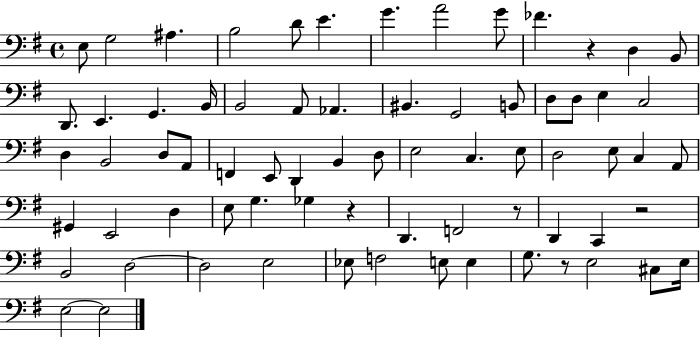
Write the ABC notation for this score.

X:1
T:
M:C
L:1/8
K:G clef=bass
E, G,4 ^A,3 | B,4 D E3 | G3 A4 G | _F3 z2 D,2 B,, |
D,,3/2 E,,3 G,,3 B,,/2 | B,,4 A,, _A,,3 | ^B,,3 G,,4 =B,, | D, D, E,2 C,4 |
D,2 B,,4 D, A,, | =F,,2 E,, D,,2 B,,2 D, | E,4 C,3 E, | D,4 E, C,2 A,, |
^G,,2 E,,4 D,2 | E, G,3 _G,2 z2 | D,,3 =F,,4 z | D,,2 C,,2 z4 |
B,,4 D,4- | D,4 E,4 | _E, =F,4 =E, =E,2 | G,3/2 z E,4 ^C, E,/2 |
E,4- E,4 |]